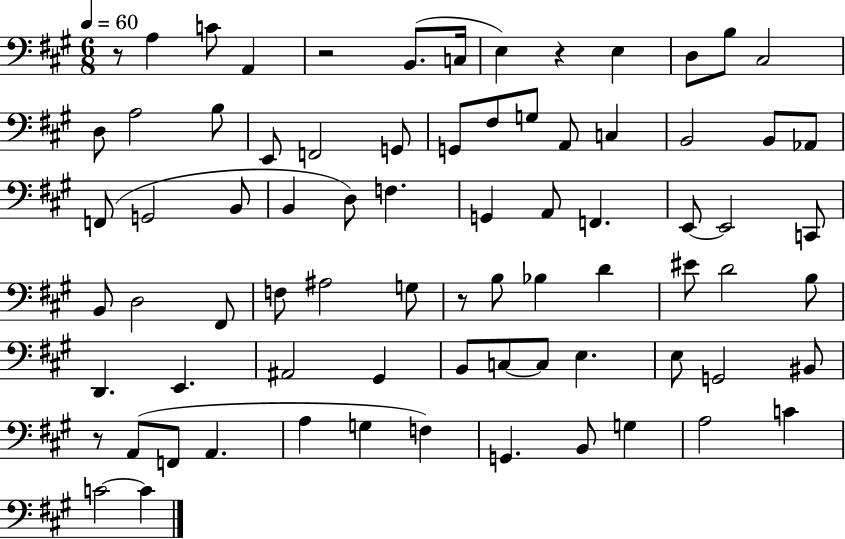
R/e A3/q C4/e A2/q R/h B2/e. C3/s E3/q R/q E3/q D3/e B3/e C#3/h D3/e A3/h B3/e E2/e F2/h G2/e G2/e F#3/e G3/e A2/e C3/q B2/h B2/e Ab2/e F2/e G2/h B2/e B2/q D3/e F3/q. G2/q A2/e F2/q. E2/e E2/h C2/e B2/e D3/h F#2/e F3/e A#3/h G3/e R/e B3/e Bb3/q D4/q E#4/e D4/h B3/e D2/q. E2/q. A#2/h G#2/q B2/e C3/e C3/e E3/q. E3/e G2/h B#2/e R/e A2/e F2/e A2/q. A3/q G3/q F3/q G2/q. B2/e G3/q A3/h C4/q C4/h C4/q